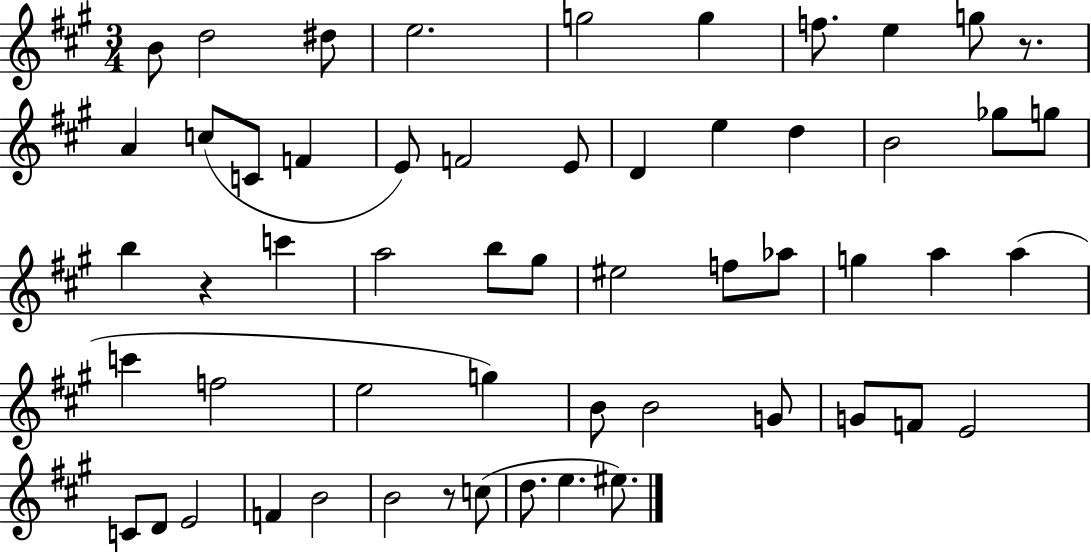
B4/e D5/h D#5/e E5/h. G5/h G5/q F5/e. E5/q G5/e R/e. A4/q C5/e C4/e F4/q E4/e F4/h E4/e D4/q E5/q D5/q B4/h Gb5/e G5/e B5/q R/q C6/q A5/h B5/e G#5/e E#5/h F5/e Ab5/e G5/q A5/q A5/q C6/q F5/h E5/h G5/q B4/e B4/h G4/e G4/e F4/e E4/h C4/e D4/e E4/h F4/q B4/h B4/h R/e C5/e D5/e. E5/q. E#5/e.